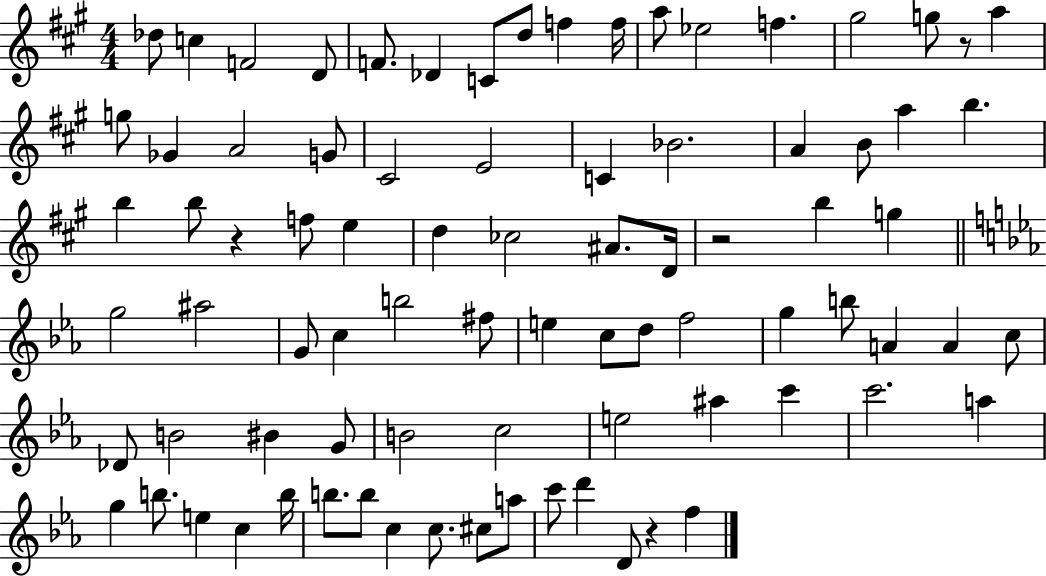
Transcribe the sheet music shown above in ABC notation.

X:1
T:
M:4/4
L:1/8
K:A
_d =c2 =F4 =D | =F3/2 _D2 =C =d =f2 =f/2 | a _e4 =f3 | g4 =g z a2 |
=g _G2 A4 =G | C4 E4 | =C2 _B6 | A2 B a2 b3 |
b2 b z2 =f e2 | d2 _c4 ^A3/2 D/2 | z4 b2 =g2 ||
K:Eb
g4 ^a4 | G c2 =b4 ^f | =e2 c d f4 | g2 =b =A2 =A2 c |
_D =B4 ^B2 G | =B4 c4 | =e4 ^a2 c'2 | c'6 =a2 |
g2 =b3/2 =e2 c2 =b/2 | =b3/2 =b c2 c3/2 ^c =a | c' d'2 D z2 f2 |]